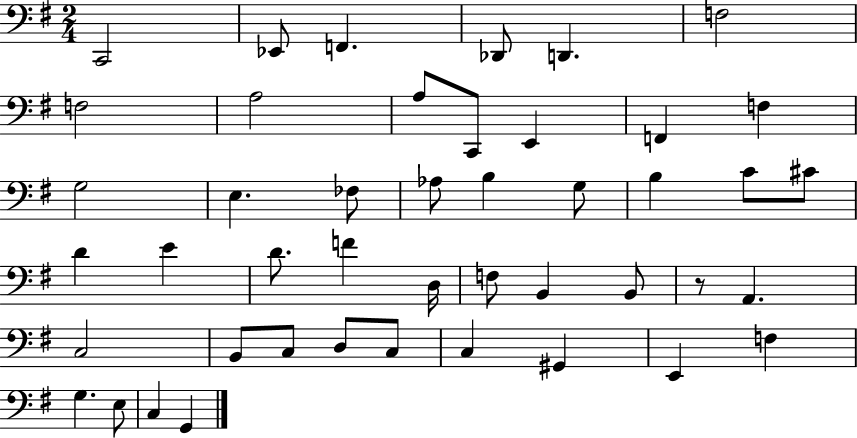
X:1
T:
M:2/4
L:1/8
K:G clef=bass
C,,4 | _E,, =F,,3 | _D,, =D,,3 | =F,4 |
=F,4 | A,4 | A, C,, E,,2 | =F,,2 =F,2 |
G,4 | E,3 _F, | _A, B,2 G, | B,2 C ^C |
D2 E2 | D3/2 =F2 D,/2 | =F, B,,2 B,, | z A,,3 |
C,4 | B,, C, D, C, | C,2 ^G,,2 | E,,2 =F,2 |
G,3 E, | C,2 G,,2 |]